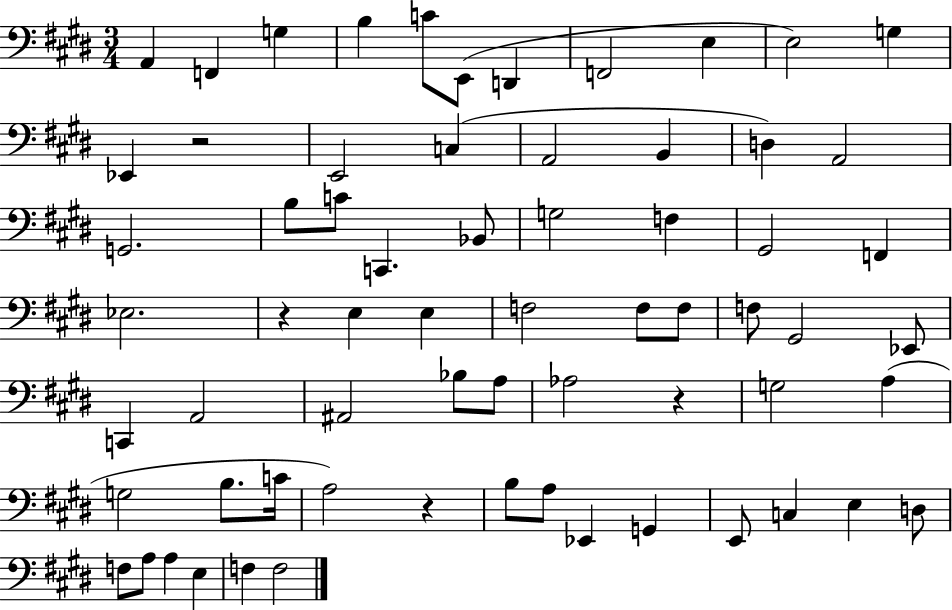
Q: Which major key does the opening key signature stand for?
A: E major